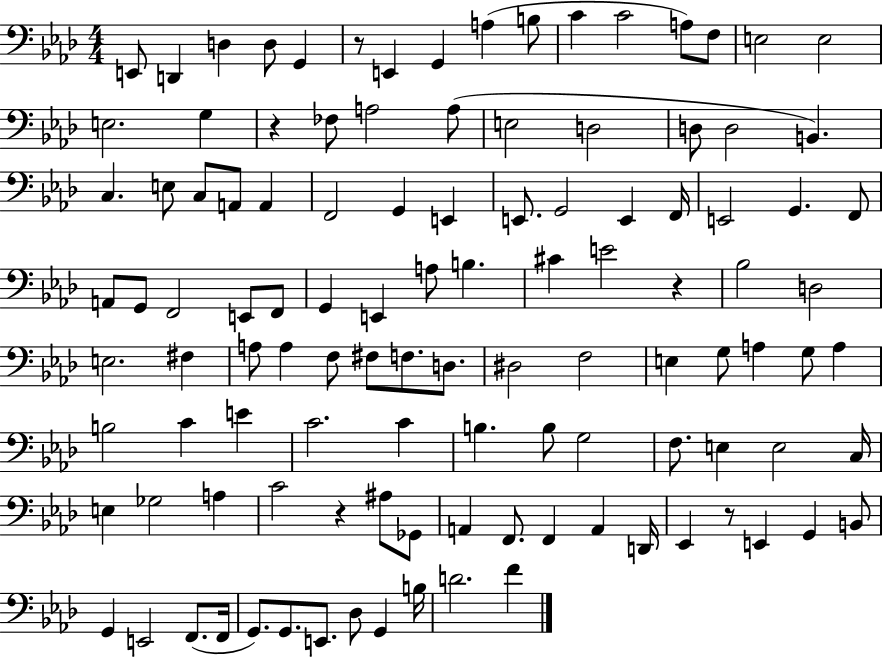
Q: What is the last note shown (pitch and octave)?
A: F4